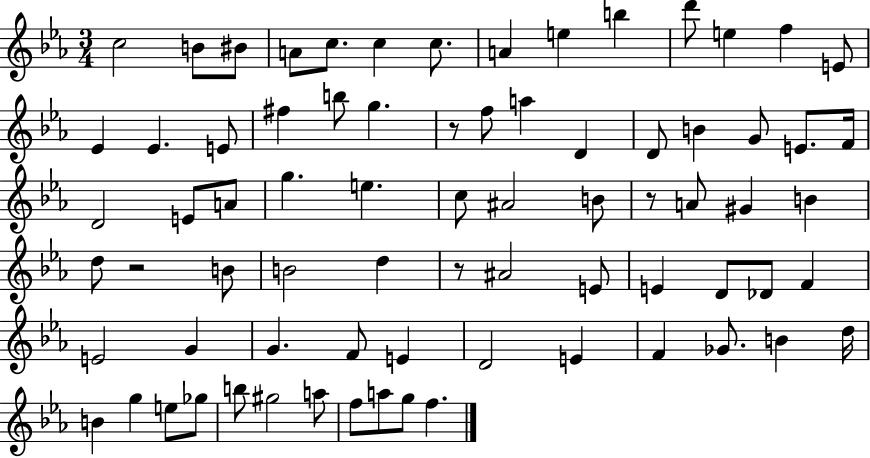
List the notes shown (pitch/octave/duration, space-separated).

C5/h B4/e B#4/e A4/e C5/e. C5/q C5/e. A4/q E5/q B5/q D6/e E5/q F5/q E4/e Eb4/q Eb4/q. E4/e F#5/q B5/e G5/q. R/e F5/e A5/q D4/q D4/e B4/q G4/e E4/e. F4/s D4/h E4/e A4/e G5/q. E5/q. C5/e A#4/h B4/e R/e A4/e G#4/q B4/q D5/e R/h B4/e B4/h D5/q R/e A#4/h E4/e E4/q D4/e Db4/e F4/q E4/h G4/q G4/q. F4/e E4/q D4/h E4/q F4/q Gb4/e. B4/q D5/s B4/q G5/q E5/e Gb5/e B5/e G#5/h A5/e F5/e A5/e G5/e F5/q.